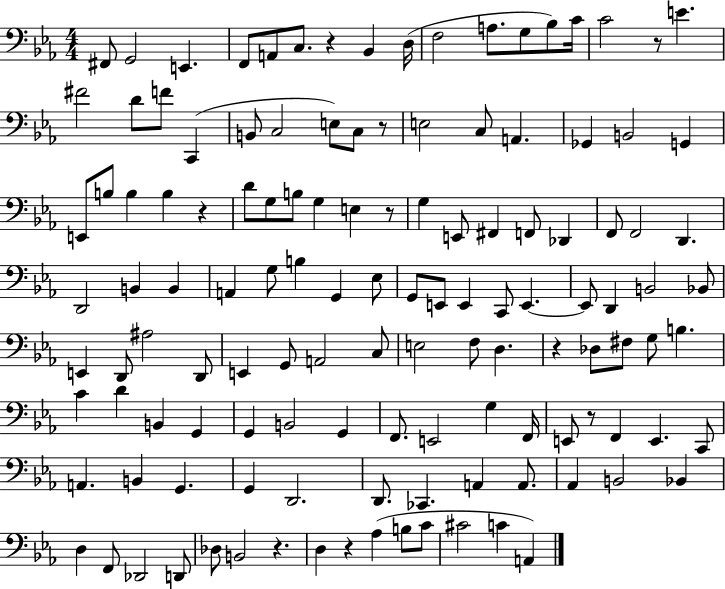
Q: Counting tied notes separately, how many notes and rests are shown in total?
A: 127